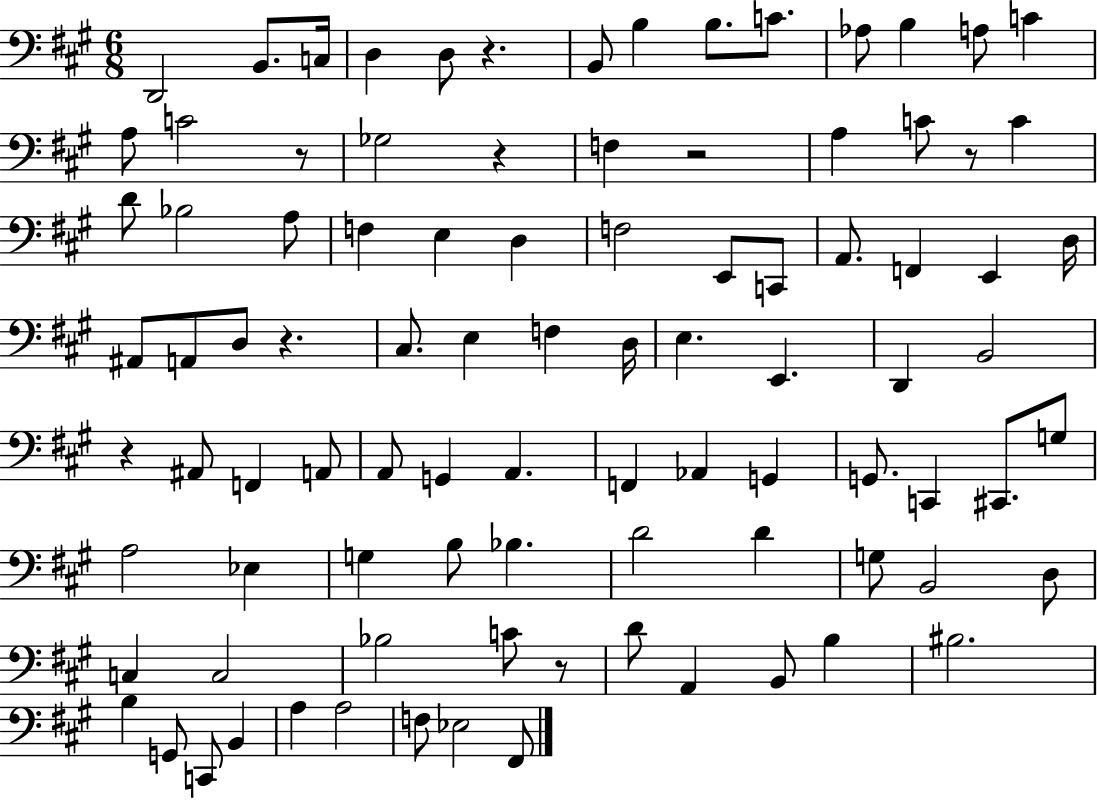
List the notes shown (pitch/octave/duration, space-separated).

D2/h B2/e. C3/s D3/q D3/e R/q. B2/e B3/q B3/e. C4/e. Ab3/e B3/q A3/e C4/q A3/e C4/h R/e Gb3/h R/q F3/q R/h A3/q C4/e R/e C4/q D4/e Bb3/h A3/e F3/q E3/q D3/q F3/h E2/e C2/e A2/e. F2/q E2/q D3/s A#2/e A2/e D3/e R/q. C#3/e. E3/q F3/q D3/s E3/q. E2/q. D2/q B2/h R/q A#2/e F2/q A2/e A2/e G2/q A2/q. F2/q Ab2/q G2/q G2/e. C2/q C#2/e. G3/e A3/h Eb3/q G3/q B3/e Bb3/q. D4/h D4/q G3/e B2/h D3/e C3/q C3/h Bb3/h C4/e R/e D4/e A2/q B2/e B3/q B#3/h. B3/q G2/e C2/e B2/q A3/q A3/h F3/e Eb3/h F#2/e